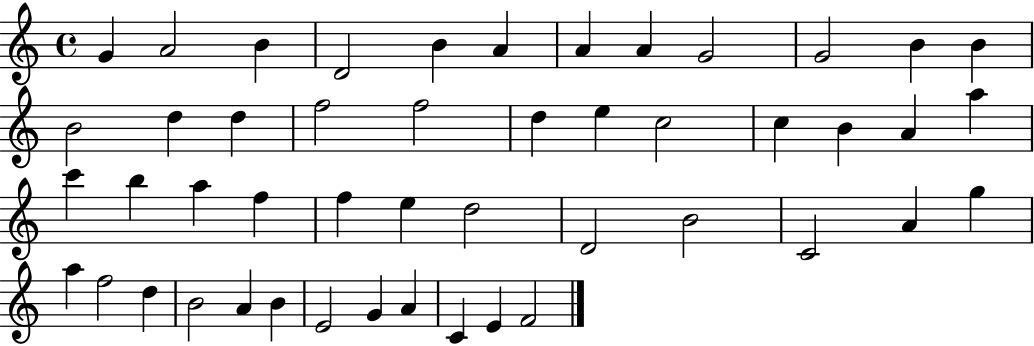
X:1
T:
M:C
L:1/8
K:C
G2 A4 B2 | D4 B2 A2 | A2 A2 G4 | G4 B2 B2 |
B4 d2 d2 | f4 f4 | d2 e2 c4 | c2 B2 A2 a2 |
c'2 b2 a2 f2 | f2 e2 d4 | D4 B4 | C4 A2 g2 |
a2 f4 d2 | B4 A2 B2 | E4 G2 A2 | C2 E2 F4 |]